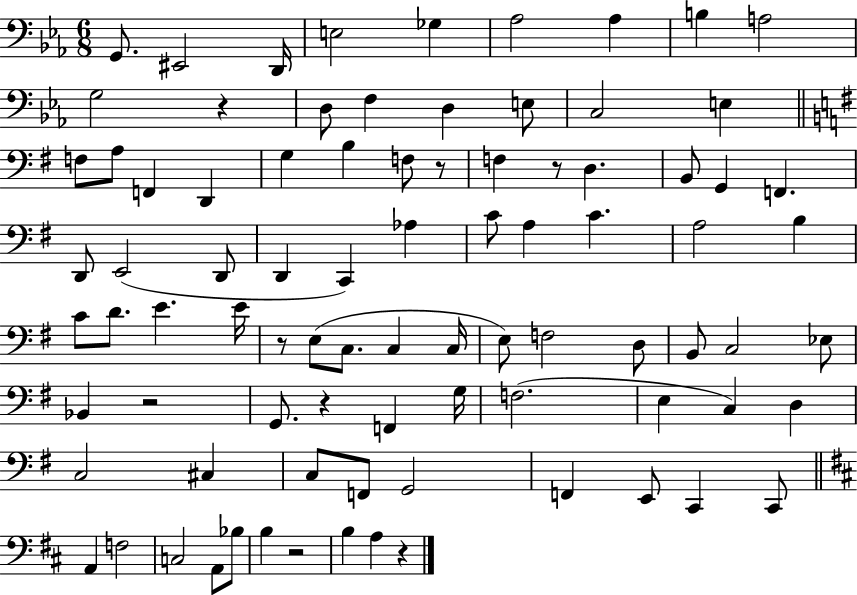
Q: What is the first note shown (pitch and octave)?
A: G2